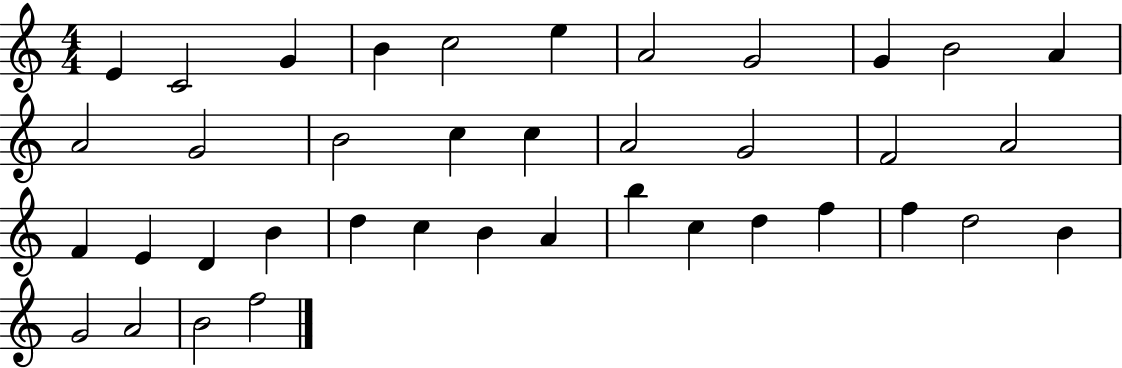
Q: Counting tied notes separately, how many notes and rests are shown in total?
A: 39